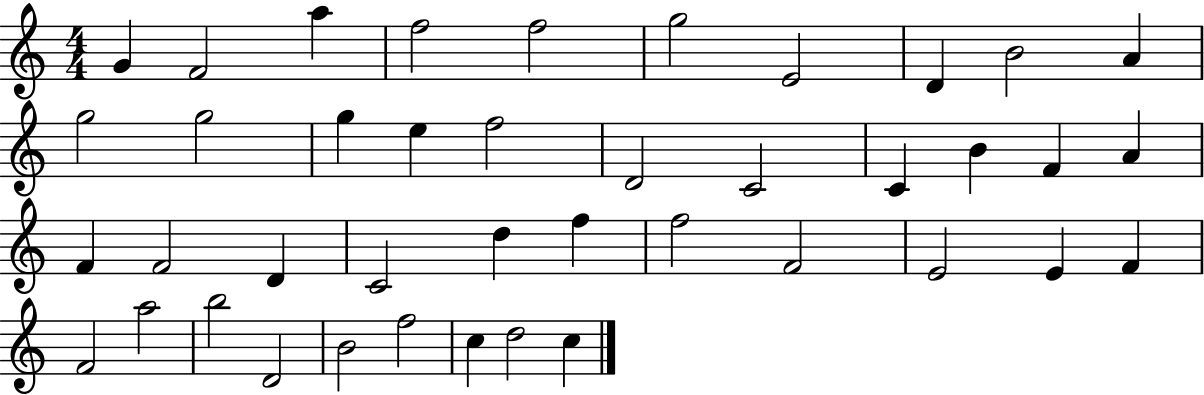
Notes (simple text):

G4/q F4/h A5/q F5/h F5/h G5/h E4/h D4/q B4/h A4/q G5/h G5/h G5/q E5/q F5/h D4/h C4/h C4/q B4/q F4/q A4/q F4/q F4/h D4/q C4/h D5/q F5/q F5/h F4/h E4/h E4/q F4/q F4/h A5/h B5/h D4/h B4/h F5/h C5/q D5/h C5/q